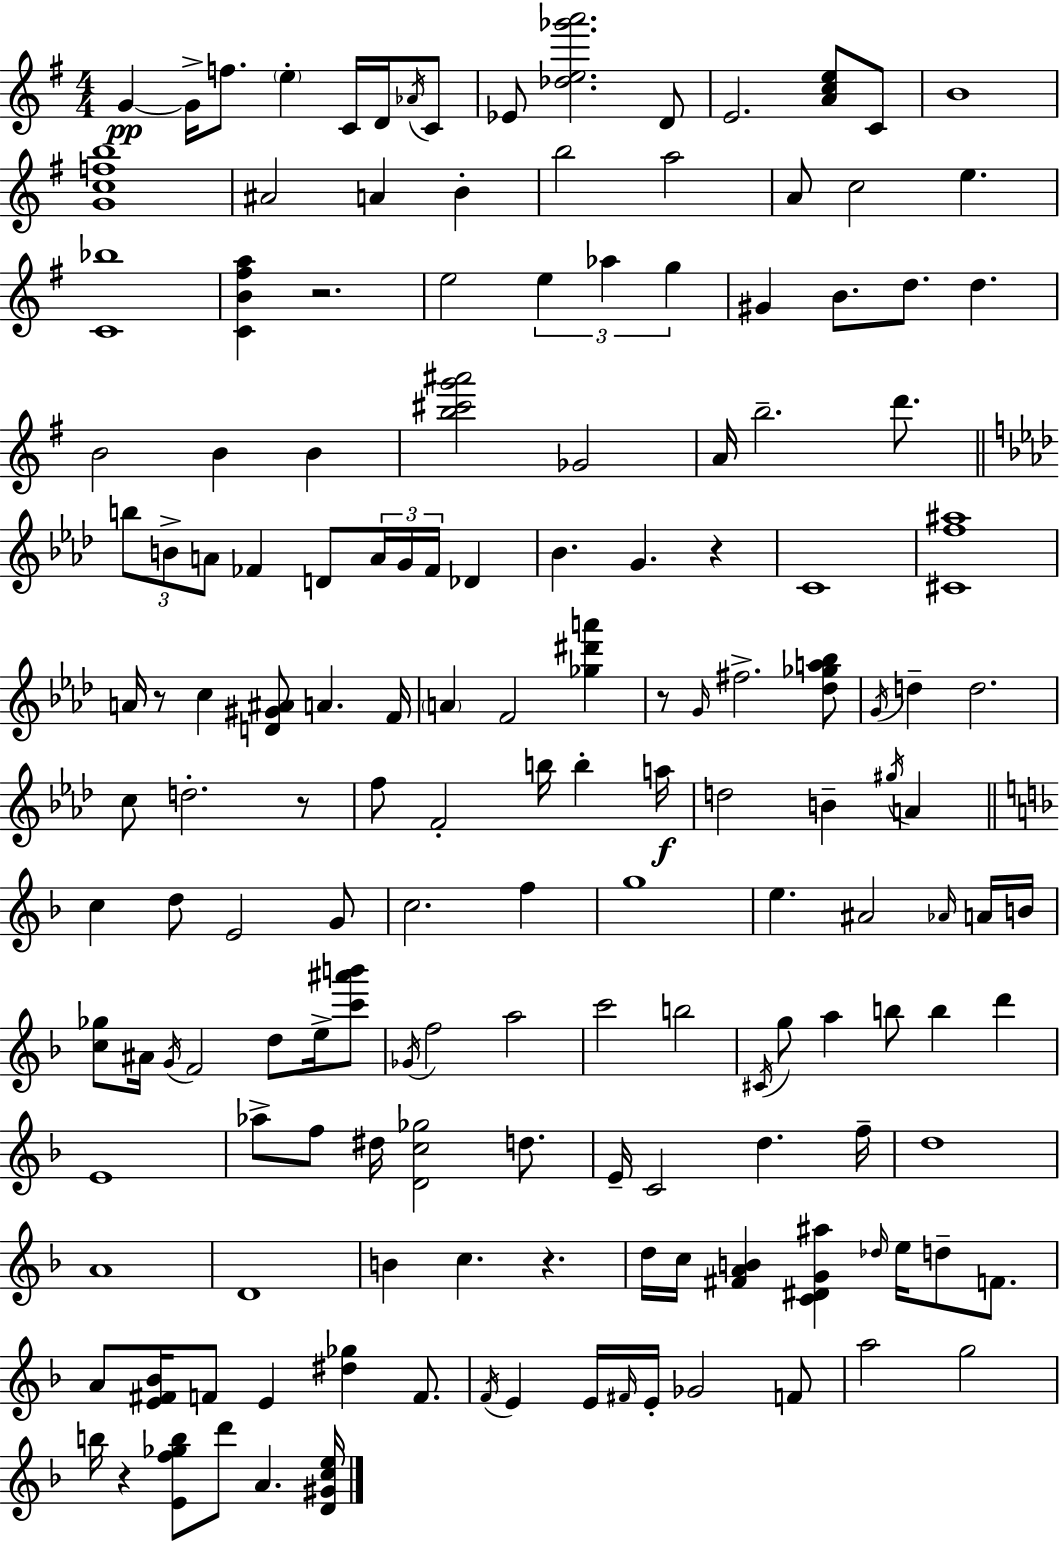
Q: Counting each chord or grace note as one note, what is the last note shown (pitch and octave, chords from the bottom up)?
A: [D4,G#4,C5,E5]